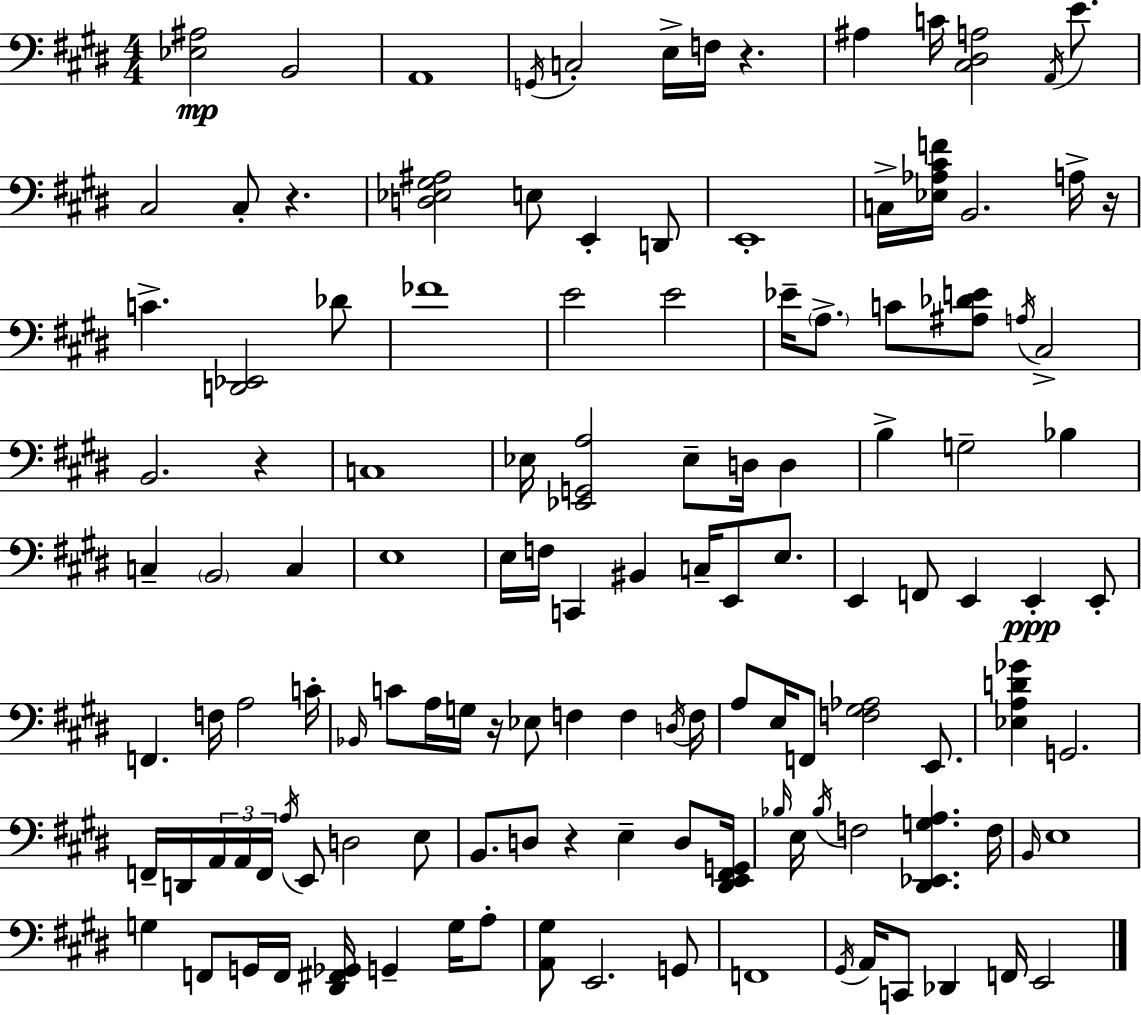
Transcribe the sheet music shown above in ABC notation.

X:1
T:
M:4/4
L:1/8
K:E clef=bass
!mp![_E,^A,]4 B,,4 | A,,8 | {/=G,,/2} .=C,4 !accent!E,/2 =F,/2 z3 | ^A,2 =C/2 [^C,D,=A,]4 {/=A,,/2} E3/2 |
C,4 .C, z3 | [=D,_E,G,^A,]4 =E, .=E,,2 =D,, | .E,,8 | !accent!=C,/2 [_E,_A,^C=F]/2 B,,6 !accent!=A,/2 z/2 |
!accent!=C3 [=D,,_E,,]4 _D | _F8 | E4 E4 | !tenuto!_E/2 !accent!A,3/2 =C [^A,_D=E] {/=A,/2} !accent!^C,4 |
B,,6 z2 | =C,8 | _E,/2 [_E,,=G,,A,]4 !tenuto!_E, =D,/2 =D,2 | !accent!B,2 !tenuto!=G,4 _B,2 |
!tenuto!=C,2 B,,4 =C,2 | E,8 | E,/2 =F,/2 =C,,2 ^B,,2 !tenuto!=C,/2 E,, E,3/2 | E,,2 =F,, E,,2 !ppp!.E,,2 .E,, |
=F,,3 =F,/2 A,4 .=C/2 | {_B,,/2} =C A,/2 =G,/2 z/2 _E, =F,2 =F,2 {/=D,/2} =F,/2 | A, E,/2 =F,, [=F,G,_A,]4 E,,3/2 | [_E,A,=D_G]2 =G,,6 |
!tenuto!=F,,/2 =D,,/2 (3A,,/2 A,,/2 =F,,/2 {/A,/2} E,, =D,4 E, | B,,3/2 =D, z2 !tenuto!E,2 =D, [^D,,E,,F,,=G,,]/2 | {_B,/2} E,/2 {/_B,/2} =F,4 [D,,_E,,=G,A,]3 =F,/2 | {B,,/2} E,8 |
=G,2 =F,, =G,,/2 =F,,/2 [D,,^F,,_G,,]/2 !tenuto!=G,,2 =G,/2 .A, | [A,,G,] E,,6 =G,, | =F,,8 | {/G,,/2} A,,/2 =C,, _D,,2 =F,,/2 E,,4 |]